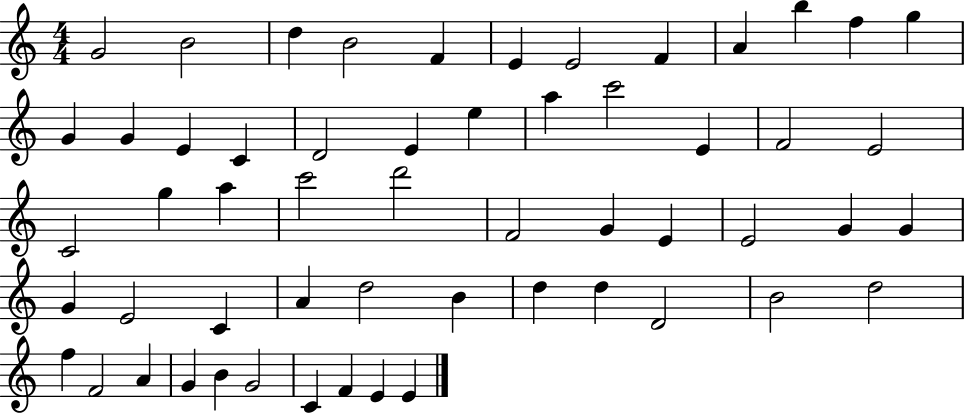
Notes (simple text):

G4/h B4/h D5/q B4/h F4/q E4/q E4/h F4/q A4/q B5/q F5/q G5/q G4/q G4/q E4/q C4/q D4/h E4/q E5/q A5/q C6/h E4/q F4/h E4/h C4/h G5/q A5/q C6/h D6/h F4/h G4/q E4/q E4/h G4/q G4/q G4/q E4/h C4/q A4/q D5/h B4/q D5/q D5/q D4/h B4/h D5/h F5/q F4/h A4/q G4/q B4/q G4/h C4/q F4/q E4/q E4/q